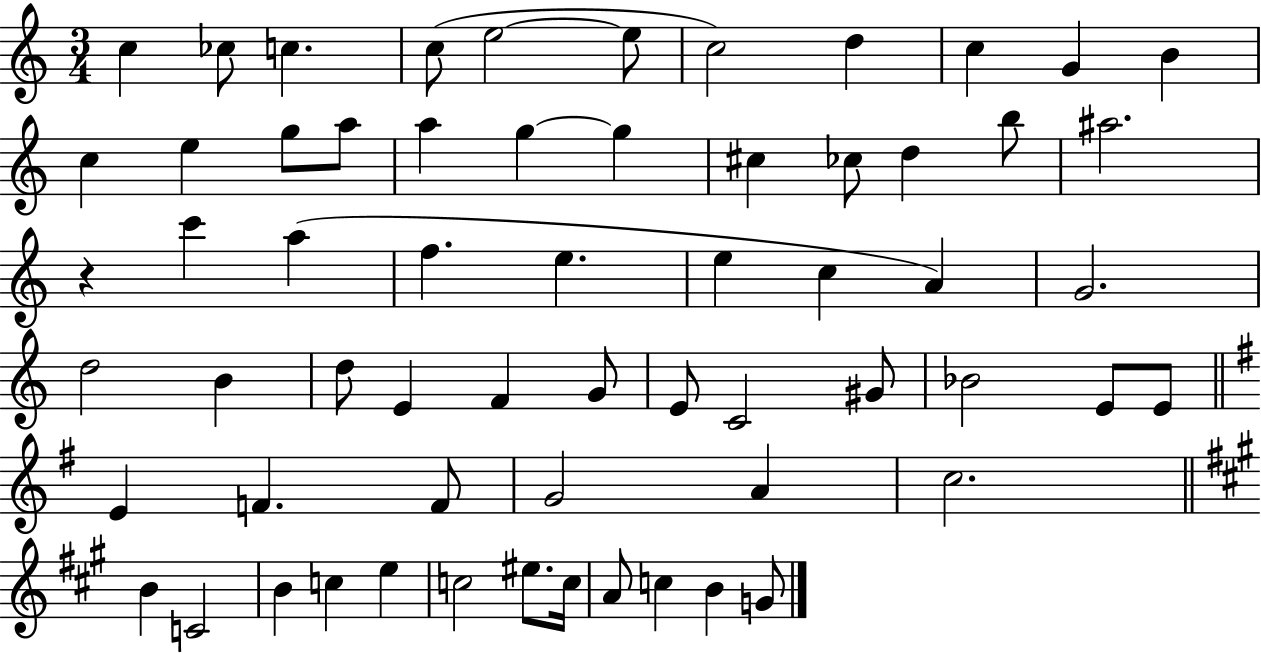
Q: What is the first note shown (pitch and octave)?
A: C5